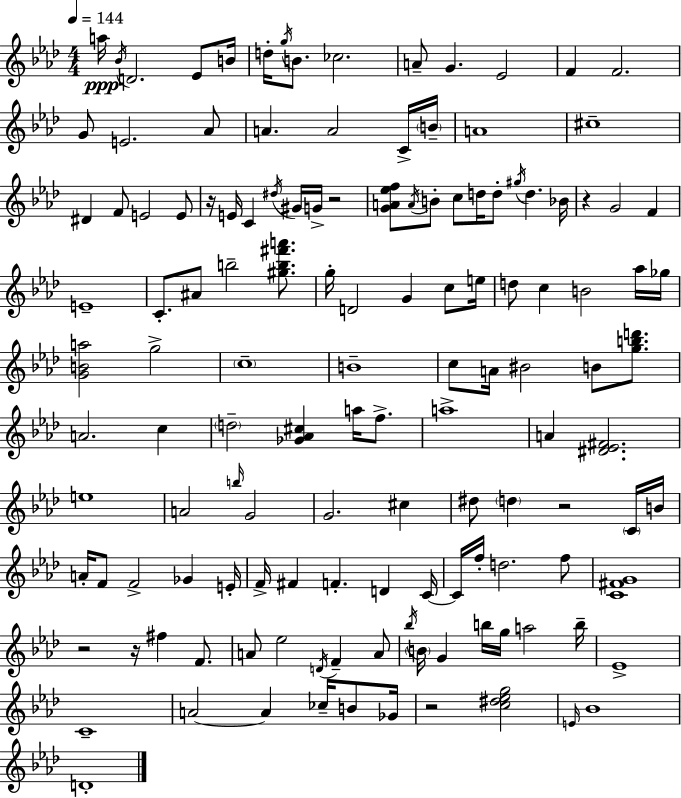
{
  \clef treble
  \numericTimeSignature
  \time 4/4
  \key f \minor
  \tempo 4 = 144
  a''16\ppp \acciaccatura { bes'16 } d'2. ees'8 b'16 | d''16-. \acciaccatura { g''16 } b'8. ces''2. | a'8-- g'4. ees'2 | f'4 f'2. | \break g'8 e'2. aes'8 | a'4. a'2 c'16-> \parenthesize b'16-- | a'1 | cis''1-- | \break dis'4 f'8 e'2 e'8 | r16 e'16 c'4 \acciaccatura { dis''16 } gis'16 g'16-> r2 | <g' a' ees'' f''>8 \acciaccatura { a'16 } b'8-. c''8 d''16 d''8-. \acciaccatura { gis''16 } d''4. bes'16 | r4 g'2 f'4 | \break e'1-- | c'8.-. ais'8 b''2-- <gis'' b'' fis''' a'''>8. | g''16-. d'2 g'4 c''8 e''16 | d''8 c''4 b'2 aes''16 ges''16 | \break <g' b' a''>2 g''2-> | \parenthesize c''1-- | b'1-- | c''8 a'16 bis'2 b'8 <g'' b'' d'''>8. | \break a'2. c''4 | \parenthesize d''2-- <ges' aes' cis''>4 a''16 f''8.-> | a''1-> | a'4 <dis' ees' fis'>2. | \break e''1 | a'2 \grace { b''16 } g'2 | g'2. cis''4 | dis''8 \parenthesize d''4 r2 \parenthesize c'16 b'16 | \break a'16-. f'8 f'2-> ges'4 e'16-. | f'16-> fis'4 f'4.-. d'4 c'16~ | c'16 f''16-. d''2. f''8 | <c' fis' g'>1 | \break r2 r16 fis''4 f'8. | a'8 ees''2 \acciaccatura { d'16 } f'4-- a'8 | \acciaccatura { bes''16 } \parenthesize b'16 g'4 b''16 g''16 a''2 b''16-- | ees'1-> | \break c'1-- | a'2~ a'4 ces''16-- b'8 ges'16 | r2 <c'' dis'' ees'' g''>2 | \grace { e'16 } bes'1 | \break d'1-. | \bar "|."
}